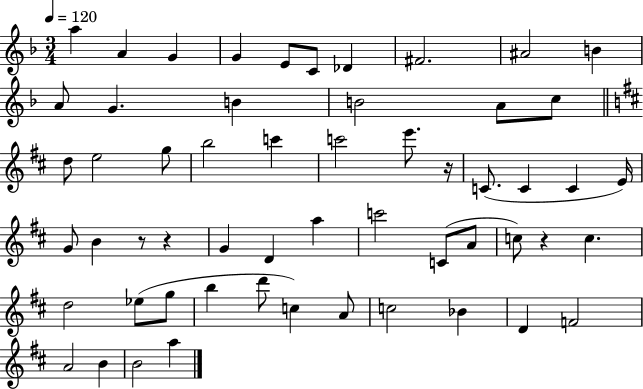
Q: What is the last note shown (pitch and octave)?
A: A5